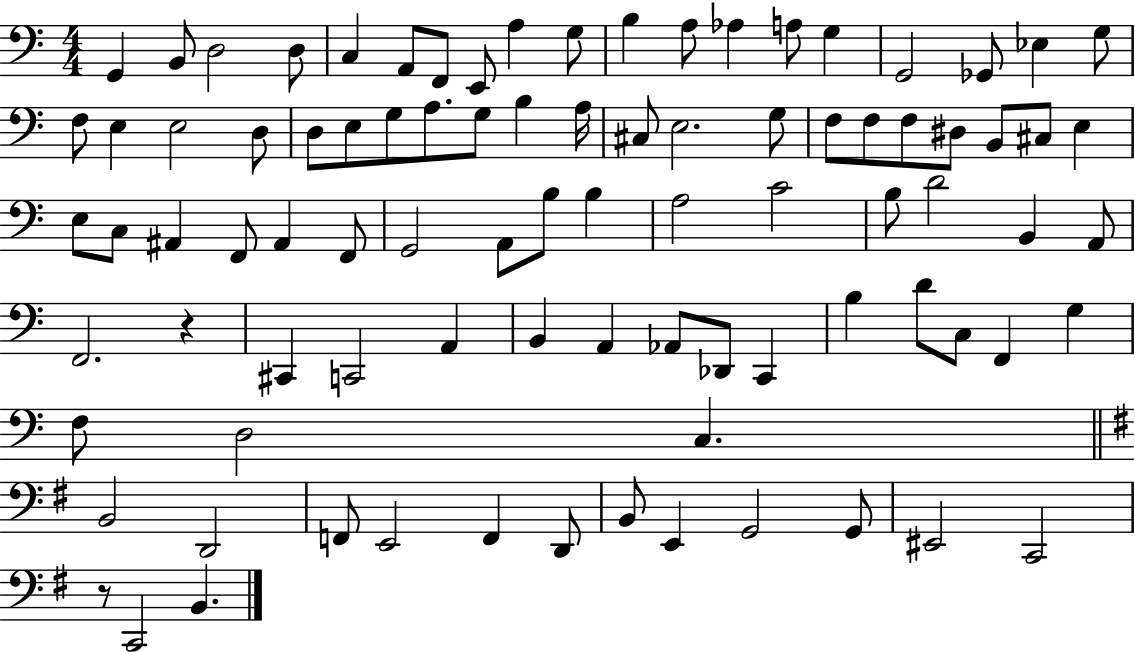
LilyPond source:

{
  \clef bass
  \numericTimeSignature
  \time 4/4
  \key c \major
  g,4 b,8 d2 d8 | c4 a,8 f,8 e,8 a4 g8 | b4 a8 aes4 a8 g4 | g,2 ges,8 ees4 g8 | \break f8 e4 e2 d8 | d8 e8 g8 a8. g8 b4 a16 | cis8 e2. g8 | f8 f8 f8 dis8 b,8 cis8 e4 | \break e8 c8 ais,4 f,8 ais,4 f,8 | g,2 a,8 b8 b4 | a2 c'2 | b8 d'2 b,4 a,8 | \break f,2. r4 | cis,4 c,2 a,4 | b,4 a,4 aes,8 des,8 c,4 | b4 d'8 c8 f,4 g4 | \break f8 d2 c4. | \bar "||" \break \key g \major b,2 d,2 | f,8 e,2 f,4 d,8 | b,8 e,4 g,2 g,8 | eis,2 c,2 | \break r8 c,2 b,4. | \bar "|."
}